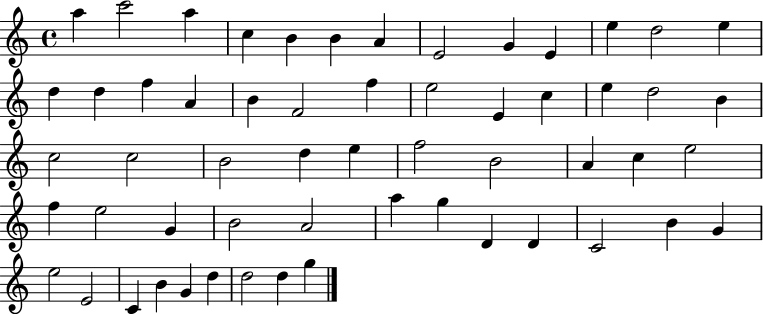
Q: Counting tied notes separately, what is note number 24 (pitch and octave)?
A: E5